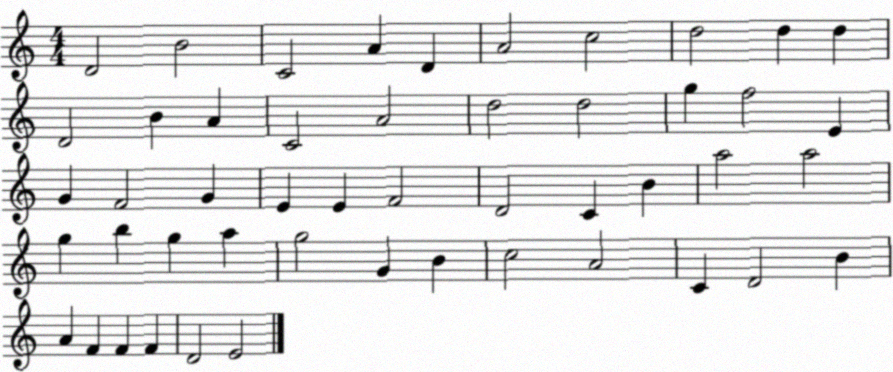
X:1
T:
M:4/4
L:1/8
K:C
D4 B4 | C4 A2 D2 | A4 c4 | d4 d2 d2 |
D4 B2 A2 | C4 A4 | d4 d4 | g2 f4 E2 |
G2 F4 G2 | E2 E2 F4 | D4 C2 B2 | a4 a4 |
g2 b2 g2 a2 | g4 G2 B2 | c4 A4 | C2 D4 B2 |
A2 F2 F2 F2 | D4 E4 |]